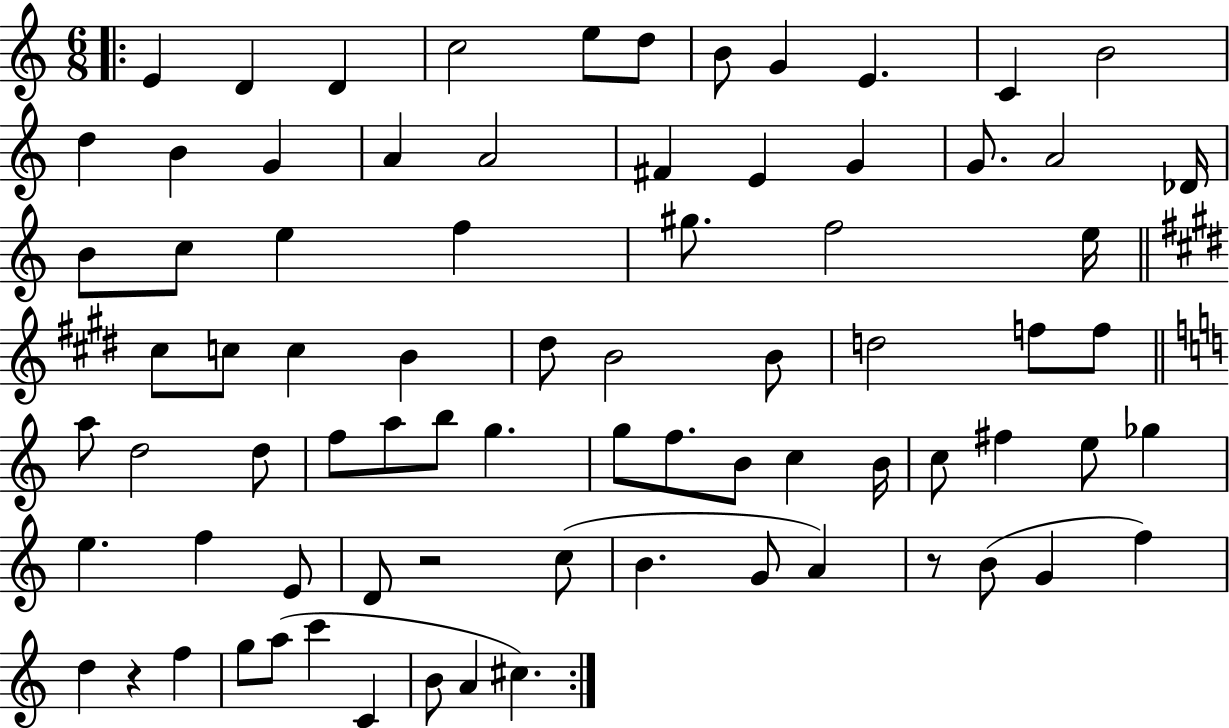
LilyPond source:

{
  \clef treble
  \numericTimeSignature
  \time 6/8
  \key c \major
  \repeat volta 2 { \bar ".|:" e'4 d'4 d'4 | c''2 e''8 d''8 | b'8 g'4 e'4. | c'4 b'2 | \break d''4 b'4 g'4 | a'4 a'2 | fis'4 e'4 g'4 | g'8. a'2 des'16 | \break b'8 c''8 e''4 f''4 | gis''8. f''2 e''16 | \bar "||" \break \key e \major cis''8 c''8 c''4 b'4 | dis''8 b'2 b'8 | d''2 f''8 f''8 | \bar "||" \break \key a \minor a''8 d''2 d''8 | f''8 a''8 b''8 g''4. | g''8 f''8. b'8 c''4 b'16 | c''8 fis''4 e''8 ges''4 | \break e''4. f''4 e'8 | d'8 r2 c''8( | b'4. g'8 a'4) | r8 b'8( g'4 f''4) | \break d''4 r4 f''4 | g''8 a''8( c'''4 c'4 | b'8 a'4 cis''4.) | }
}